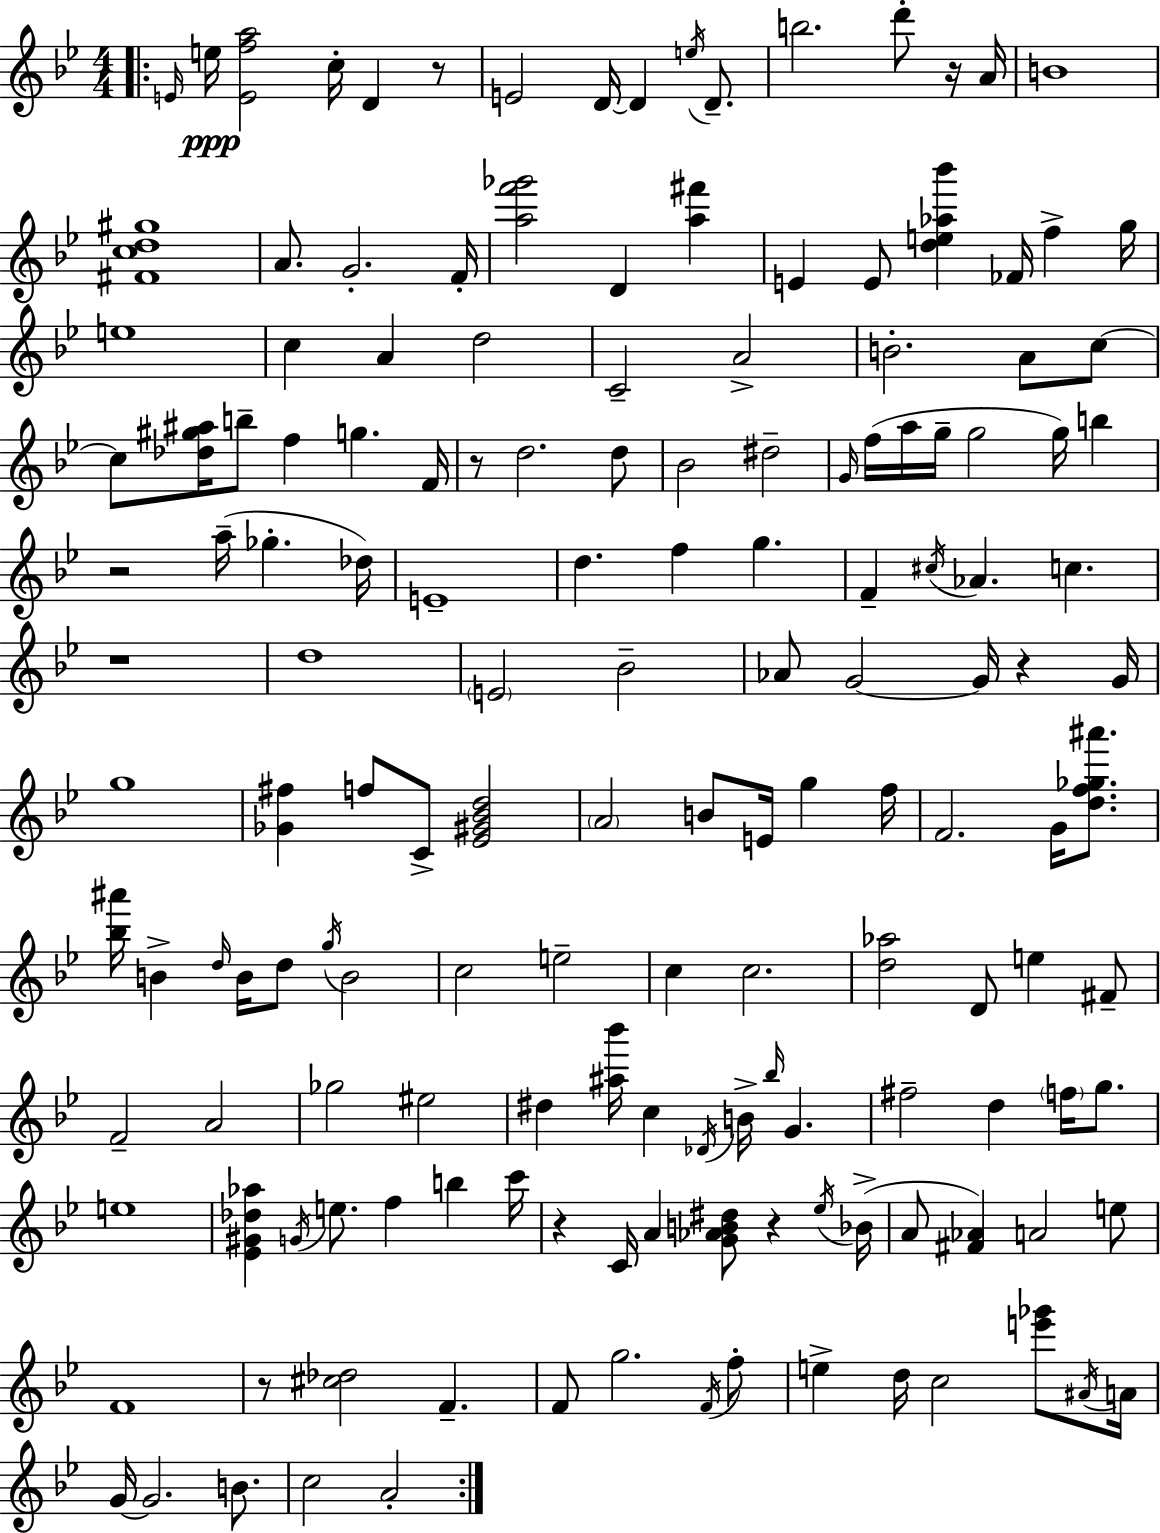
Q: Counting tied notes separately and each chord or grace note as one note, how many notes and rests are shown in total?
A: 157